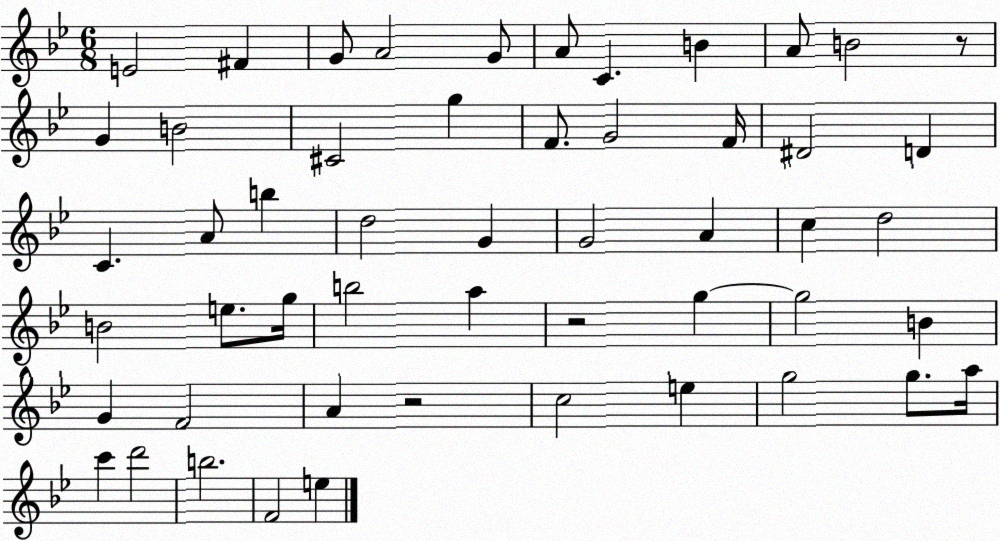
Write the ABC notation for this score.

X:1
T:
M:6/8
L:1/8
K:Bb
=E4 ^F2 | G A4 G | A C3 =B2 | A =B4 z |
G2 =B4 | ^C4 g2 | F3/2 G4 F/2 | ^D4 =D2 |
C3 A =b2 | d4 G2 | G4 A2 | c2 d4 |
=B4 =e3/2 g/2 | =b4 a2 | z4 g2- | g4 =B2 |
G2 F4 | A2 z4 | c4 =e2 | g4 g3/2 a/2 |
c'2 d'4 | =b6 | F4 =e2 |]